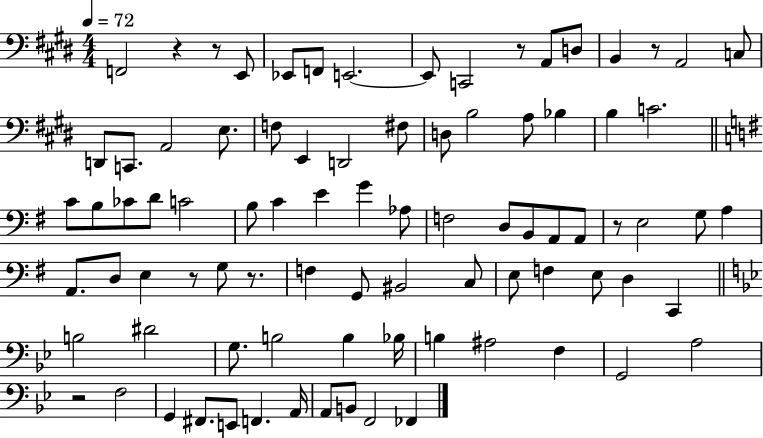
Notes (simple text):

F2/h R/q R/e E2/e Eb2/e F2/e E2/h. E2/e C2/h R/e A2/e D3/e B2/q R/e A2/h C3/e D2/e C2/e. A2/h E3/e. F3/e E2/q D2/h F#3/e D3/e B3/h A3/e Bb3/q B3/q C4/h. C4/e B3/e Cb4/e D4/e C4/h B3/e C4/q E4/q G4/q Ab3/e F3/h D3/e B2/e A2/e A2/e R/e E3/h G3/e A3/q A2/e. D3/e E3/q R/e G3/e R/e. F3/q G2/e B#2/h C3/e E3/e F3/q E3/e D3/q C2/q B3/h D#4/h G3/e. B3/h B3/q Bb3/s B3/q A#3/h F3/q G2/h A3/h R/h F3/h G2/q F#2/e. E2/e F2/q. A2/s A2/e B2/e F2/h Fb2/q